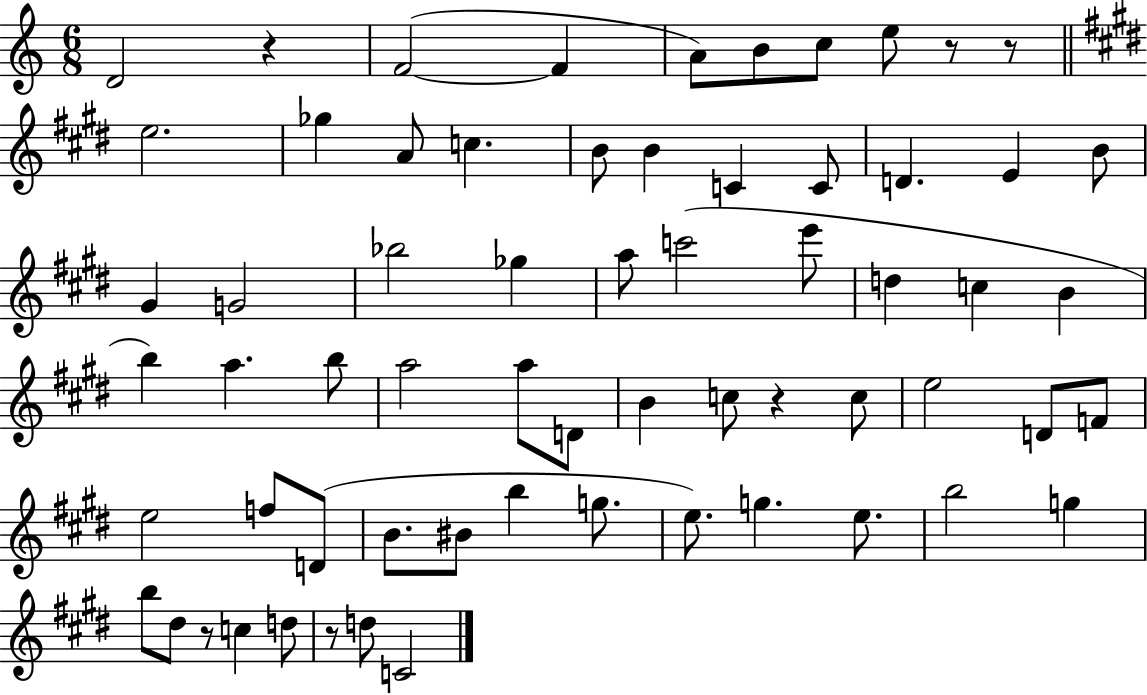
D4/h R/q F4/h F4/q A4/e B4/e C5/e E5/e R/e R/e E5/h. Gb5/q A4/e C5/q. B4/e B4/q C4/q C4/e D4/q. E4/q B4/e G#4/q G4/h Bb5/h Gb5/q A5/e C6/h E6/e D5/q C5/q B4/q B5/q A5/q. B5/e A5/h A5/e D4/e B4/q C5/e R/q C5/e E5/h D4/e F4/e E5/h F5/e D4/e B4/e. B#4/e B5/q G5/e. E5/e. G5/q. E5/e. B5/h G5/q B5/e D#5/e R/e C5/q D5/e R/e D5/e C4/h